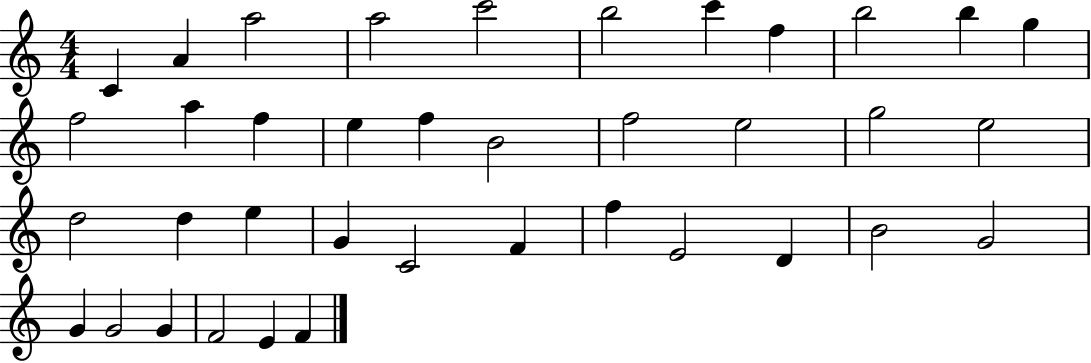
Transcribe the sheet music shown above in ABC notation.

X:1
T:
M:4/4
L:1/8
K:C
C2 A2 a4 | a4 c'4 | b4 c'2 f2 | b4 b2 g2 |
f4 a2 f2 | e2 f2 B4 | f4 e4 | g4 e4 |
d4 d2 e2 | G2 C4 F2 | f2 E4 D2 | B4 G4 |
G2 G4 G2 | F4 E2 F2 |]